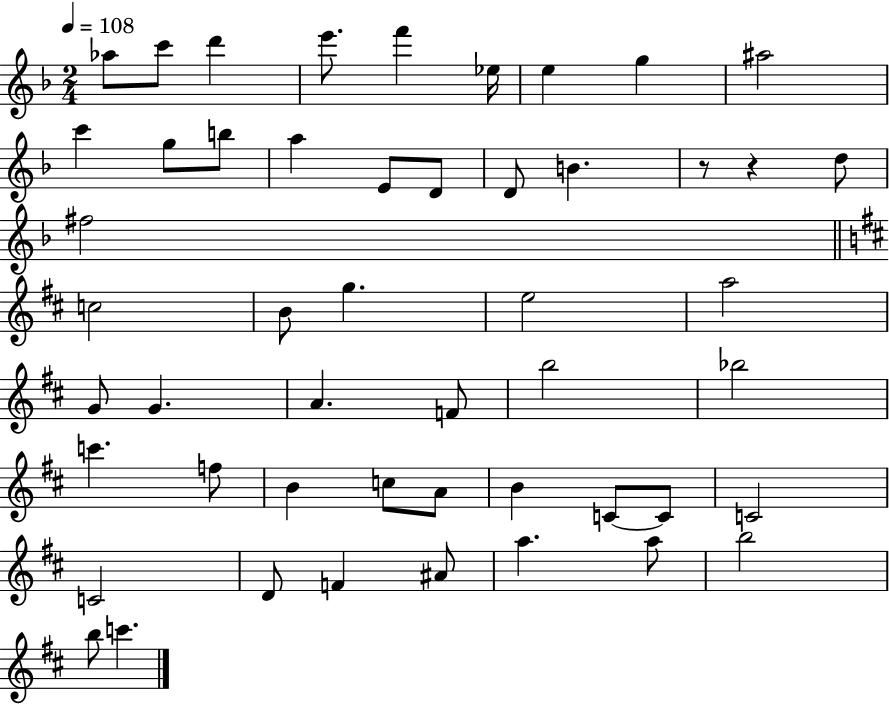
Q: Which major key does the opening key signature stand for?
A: F major